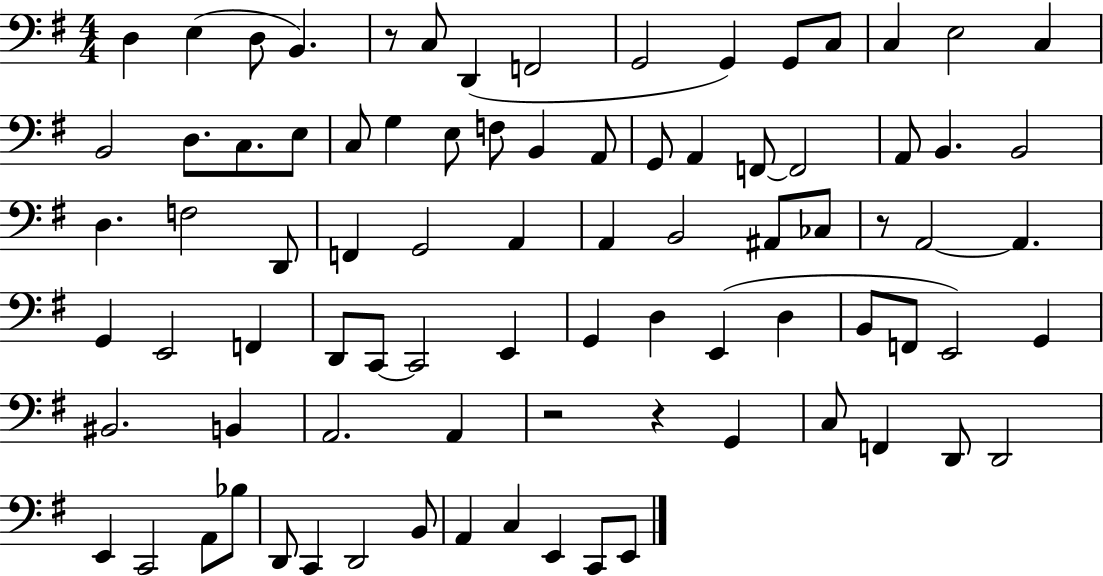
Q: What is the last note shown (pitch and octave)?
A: E2